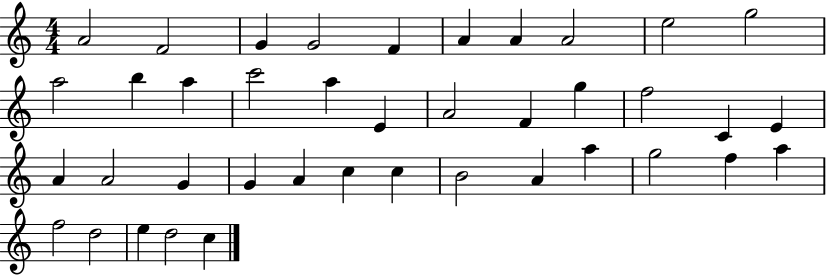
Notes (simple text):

A4/h F4/h G4/q G4/h F4/q A4/q A4/q A4/h E5/h G5/h A5/h B5/q A5/q C6/h A5/q E4/q A4/h F4/q G5/q F5/h C4/q E4/q A4/q A4/h G4/q G4/q A4/q C5/q C5/q B4/h A4/q A5/q G5/h F5/q A5/q F5/h D5/h E5/q D5/h C5/q